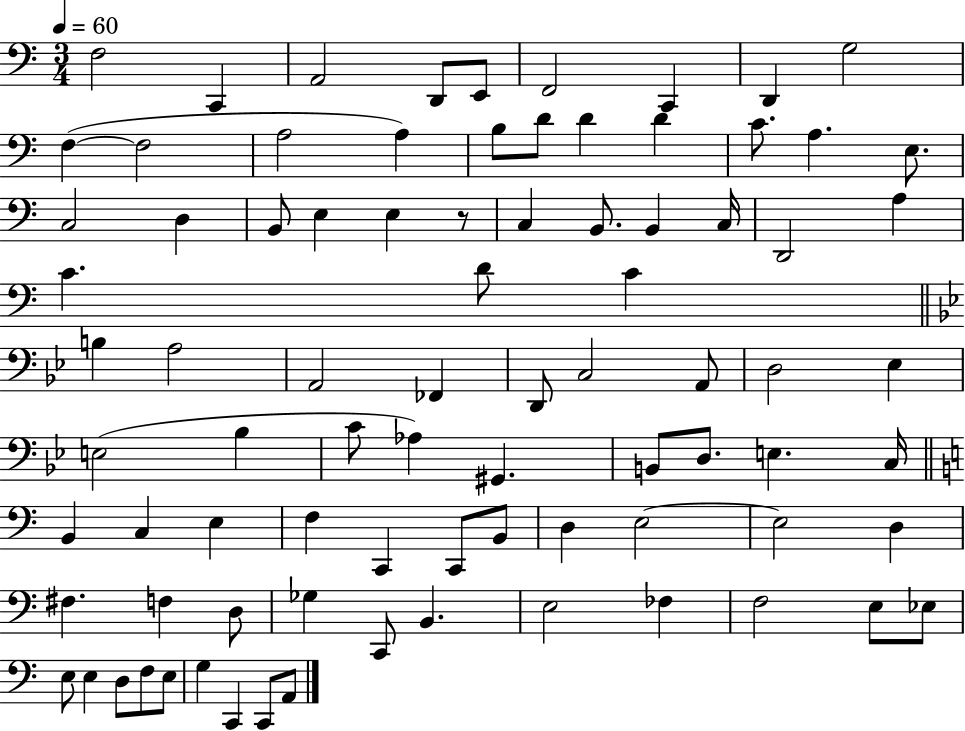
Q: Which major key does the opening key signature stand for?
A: C major